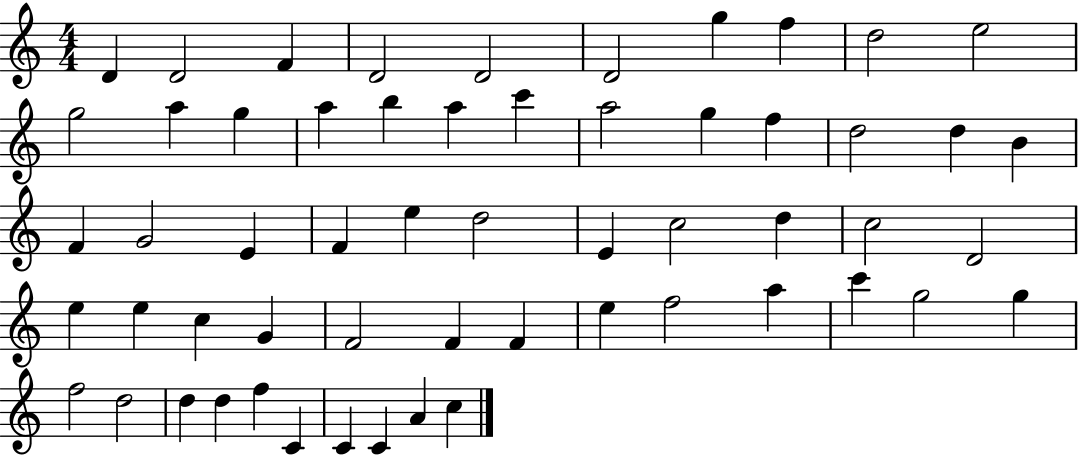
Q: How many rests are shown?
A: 0